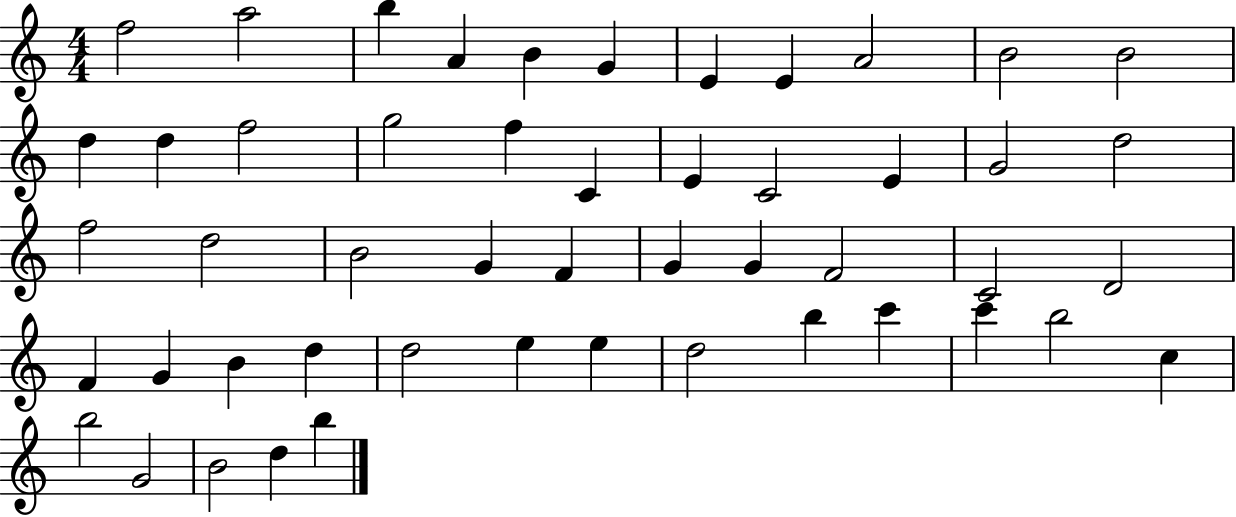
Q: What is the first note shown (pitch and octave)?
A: F5